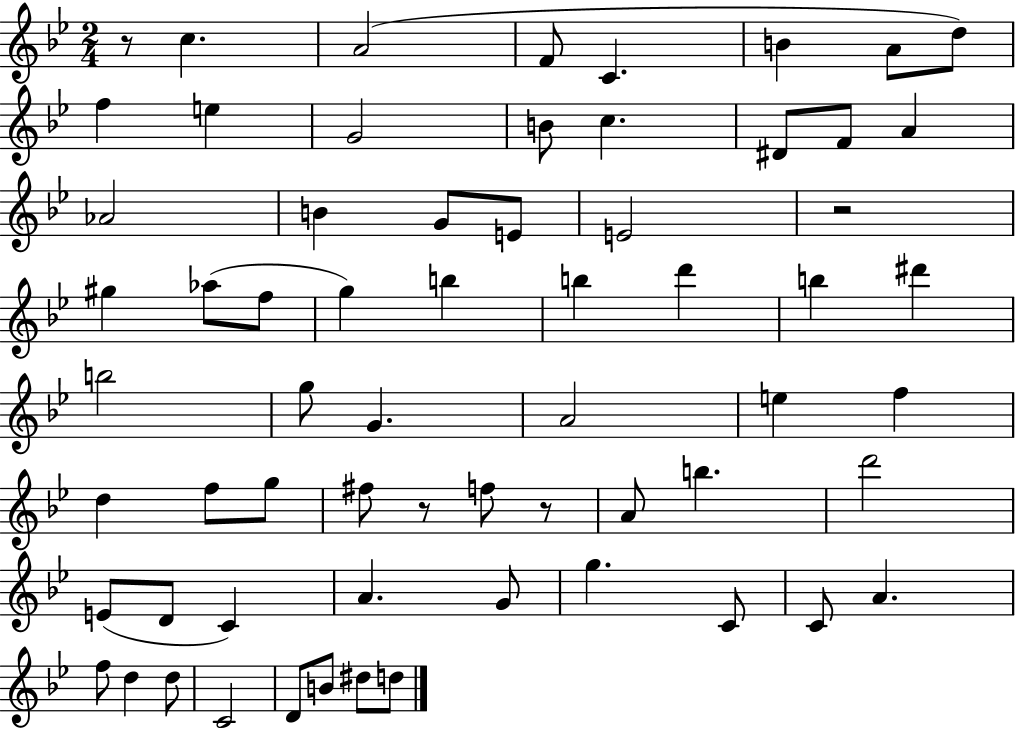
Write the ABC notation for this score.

X:1
T:
M:2/4
L:1/8
K:Bb
z c3 | (A4 | F C3 | =B2 A d) |
f2 =e2 | G4 | =B c3 | ^D F A2 |
_A4 | =B2 G =E | =E4 | z4 |
^g2 (_a f | g2) =b2 | =b2 d'2 | =b2 ^d'2 |
=b4 | g G3 | A4 | =e2 f2 |
d2 f g | ^f z =f z | A =b3 | d'4 |
(=E D C2) | A3 G | g3 C | C A3 |
f d2 d | C4 | D =B ^d =d |]